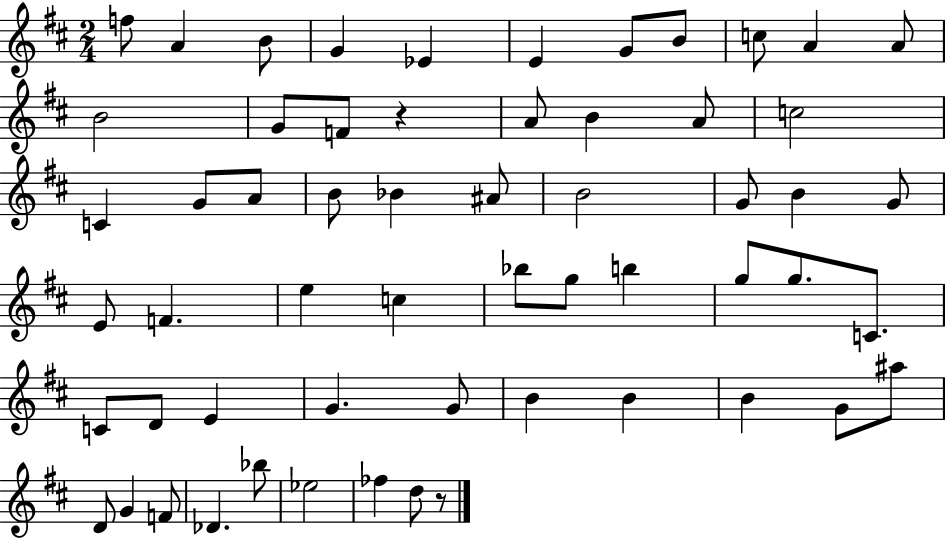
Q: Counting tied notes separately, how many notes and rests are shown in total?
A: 58